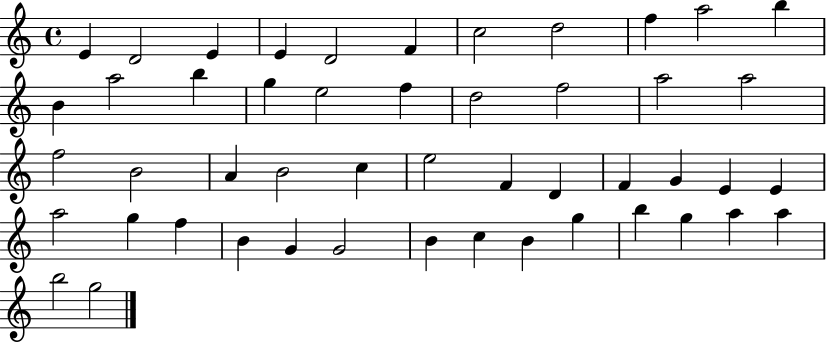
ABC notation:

X:1
T:
M:C
L:1/8
K:C
E2 D4 E2 | E2 D4 F2 | c4 d4 | f2 a4 b2 |
B2 a4 b2 | g2 e4 f2 | d4 f4 | a4 a4 |
f4 B4 | A2 B4 c2 | e4 F2 D2 | F2 G2 E2 E2 |
a4 g2 f2 | B2 G2 G4 | B2 c2 B2 g2 | b2 g2 a2 a2 |
b4 g4 |]